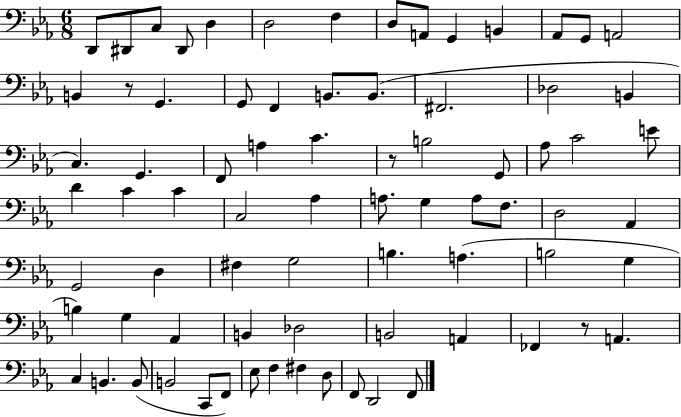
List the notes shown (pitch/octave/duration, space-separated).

D2/e D#2/e C3/e D#2/e D3/q D3/h F3/q D3/e A2/e G2/q B2/q Ab2/e G2/e A2/h B2/q R/e G2/q. G2/e F2/q B2/e. B2/e. F#2/h. Db3/h B2/q C3/q. G2/q. F2/e A3/q C4/q. R/e B3/h G2/e Ab3/e C4/h E4/e D4/q C4/q C4/q C3/h Ab3/q A3/e. G3/q A3/e F3/e. D3/h Ab2/q G2/h D3/q F#3/q G3/h B3/q. A3/q. B3/h G3/q B3/q G3/q Ab2/q B2/q Db3/h B2/h A2/q Fb2/q R/e A2/q. C3/q B2/q. B2/e B2/h C2/e F2/e Eb3/e F3/q F#3/q D3/e F2/e D2/h F2/e